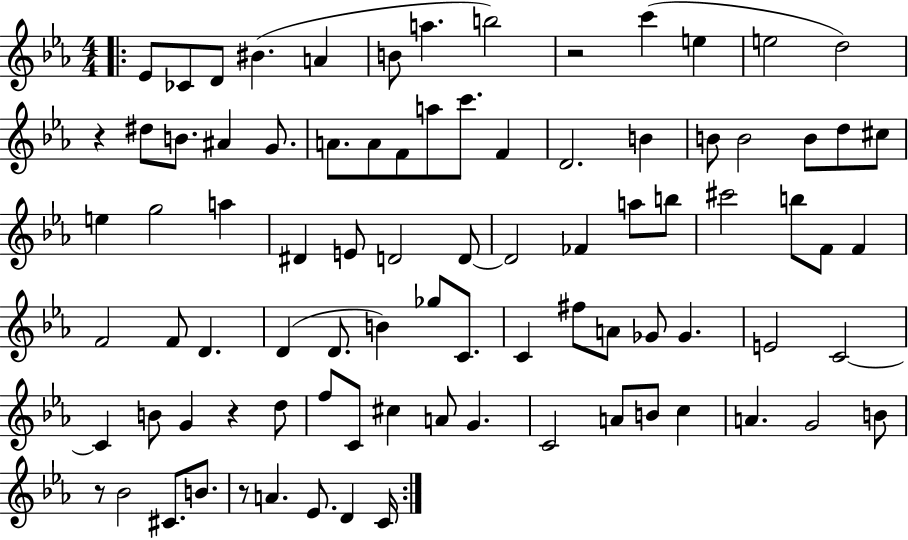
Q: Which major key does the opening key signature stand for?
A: Eb major